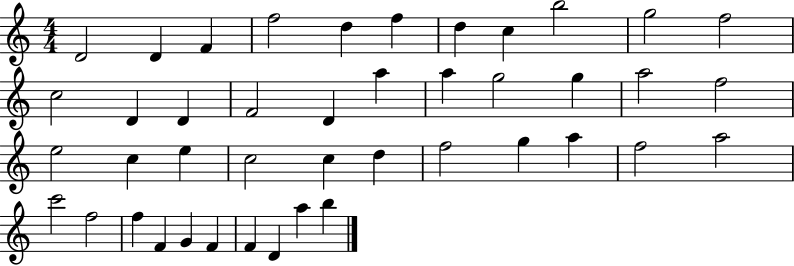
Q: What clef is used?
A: treble